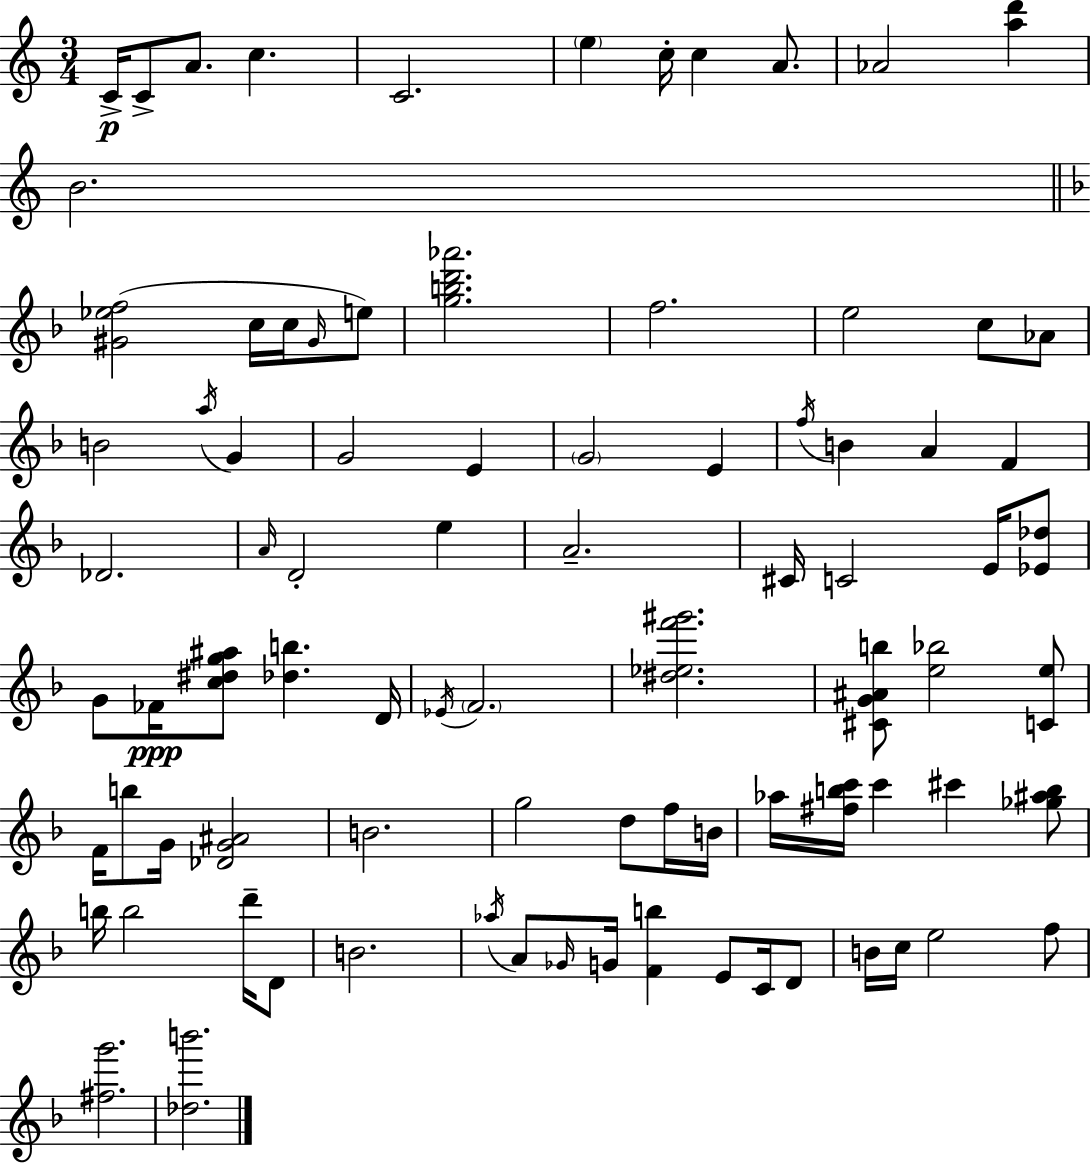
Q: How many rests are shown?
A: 0